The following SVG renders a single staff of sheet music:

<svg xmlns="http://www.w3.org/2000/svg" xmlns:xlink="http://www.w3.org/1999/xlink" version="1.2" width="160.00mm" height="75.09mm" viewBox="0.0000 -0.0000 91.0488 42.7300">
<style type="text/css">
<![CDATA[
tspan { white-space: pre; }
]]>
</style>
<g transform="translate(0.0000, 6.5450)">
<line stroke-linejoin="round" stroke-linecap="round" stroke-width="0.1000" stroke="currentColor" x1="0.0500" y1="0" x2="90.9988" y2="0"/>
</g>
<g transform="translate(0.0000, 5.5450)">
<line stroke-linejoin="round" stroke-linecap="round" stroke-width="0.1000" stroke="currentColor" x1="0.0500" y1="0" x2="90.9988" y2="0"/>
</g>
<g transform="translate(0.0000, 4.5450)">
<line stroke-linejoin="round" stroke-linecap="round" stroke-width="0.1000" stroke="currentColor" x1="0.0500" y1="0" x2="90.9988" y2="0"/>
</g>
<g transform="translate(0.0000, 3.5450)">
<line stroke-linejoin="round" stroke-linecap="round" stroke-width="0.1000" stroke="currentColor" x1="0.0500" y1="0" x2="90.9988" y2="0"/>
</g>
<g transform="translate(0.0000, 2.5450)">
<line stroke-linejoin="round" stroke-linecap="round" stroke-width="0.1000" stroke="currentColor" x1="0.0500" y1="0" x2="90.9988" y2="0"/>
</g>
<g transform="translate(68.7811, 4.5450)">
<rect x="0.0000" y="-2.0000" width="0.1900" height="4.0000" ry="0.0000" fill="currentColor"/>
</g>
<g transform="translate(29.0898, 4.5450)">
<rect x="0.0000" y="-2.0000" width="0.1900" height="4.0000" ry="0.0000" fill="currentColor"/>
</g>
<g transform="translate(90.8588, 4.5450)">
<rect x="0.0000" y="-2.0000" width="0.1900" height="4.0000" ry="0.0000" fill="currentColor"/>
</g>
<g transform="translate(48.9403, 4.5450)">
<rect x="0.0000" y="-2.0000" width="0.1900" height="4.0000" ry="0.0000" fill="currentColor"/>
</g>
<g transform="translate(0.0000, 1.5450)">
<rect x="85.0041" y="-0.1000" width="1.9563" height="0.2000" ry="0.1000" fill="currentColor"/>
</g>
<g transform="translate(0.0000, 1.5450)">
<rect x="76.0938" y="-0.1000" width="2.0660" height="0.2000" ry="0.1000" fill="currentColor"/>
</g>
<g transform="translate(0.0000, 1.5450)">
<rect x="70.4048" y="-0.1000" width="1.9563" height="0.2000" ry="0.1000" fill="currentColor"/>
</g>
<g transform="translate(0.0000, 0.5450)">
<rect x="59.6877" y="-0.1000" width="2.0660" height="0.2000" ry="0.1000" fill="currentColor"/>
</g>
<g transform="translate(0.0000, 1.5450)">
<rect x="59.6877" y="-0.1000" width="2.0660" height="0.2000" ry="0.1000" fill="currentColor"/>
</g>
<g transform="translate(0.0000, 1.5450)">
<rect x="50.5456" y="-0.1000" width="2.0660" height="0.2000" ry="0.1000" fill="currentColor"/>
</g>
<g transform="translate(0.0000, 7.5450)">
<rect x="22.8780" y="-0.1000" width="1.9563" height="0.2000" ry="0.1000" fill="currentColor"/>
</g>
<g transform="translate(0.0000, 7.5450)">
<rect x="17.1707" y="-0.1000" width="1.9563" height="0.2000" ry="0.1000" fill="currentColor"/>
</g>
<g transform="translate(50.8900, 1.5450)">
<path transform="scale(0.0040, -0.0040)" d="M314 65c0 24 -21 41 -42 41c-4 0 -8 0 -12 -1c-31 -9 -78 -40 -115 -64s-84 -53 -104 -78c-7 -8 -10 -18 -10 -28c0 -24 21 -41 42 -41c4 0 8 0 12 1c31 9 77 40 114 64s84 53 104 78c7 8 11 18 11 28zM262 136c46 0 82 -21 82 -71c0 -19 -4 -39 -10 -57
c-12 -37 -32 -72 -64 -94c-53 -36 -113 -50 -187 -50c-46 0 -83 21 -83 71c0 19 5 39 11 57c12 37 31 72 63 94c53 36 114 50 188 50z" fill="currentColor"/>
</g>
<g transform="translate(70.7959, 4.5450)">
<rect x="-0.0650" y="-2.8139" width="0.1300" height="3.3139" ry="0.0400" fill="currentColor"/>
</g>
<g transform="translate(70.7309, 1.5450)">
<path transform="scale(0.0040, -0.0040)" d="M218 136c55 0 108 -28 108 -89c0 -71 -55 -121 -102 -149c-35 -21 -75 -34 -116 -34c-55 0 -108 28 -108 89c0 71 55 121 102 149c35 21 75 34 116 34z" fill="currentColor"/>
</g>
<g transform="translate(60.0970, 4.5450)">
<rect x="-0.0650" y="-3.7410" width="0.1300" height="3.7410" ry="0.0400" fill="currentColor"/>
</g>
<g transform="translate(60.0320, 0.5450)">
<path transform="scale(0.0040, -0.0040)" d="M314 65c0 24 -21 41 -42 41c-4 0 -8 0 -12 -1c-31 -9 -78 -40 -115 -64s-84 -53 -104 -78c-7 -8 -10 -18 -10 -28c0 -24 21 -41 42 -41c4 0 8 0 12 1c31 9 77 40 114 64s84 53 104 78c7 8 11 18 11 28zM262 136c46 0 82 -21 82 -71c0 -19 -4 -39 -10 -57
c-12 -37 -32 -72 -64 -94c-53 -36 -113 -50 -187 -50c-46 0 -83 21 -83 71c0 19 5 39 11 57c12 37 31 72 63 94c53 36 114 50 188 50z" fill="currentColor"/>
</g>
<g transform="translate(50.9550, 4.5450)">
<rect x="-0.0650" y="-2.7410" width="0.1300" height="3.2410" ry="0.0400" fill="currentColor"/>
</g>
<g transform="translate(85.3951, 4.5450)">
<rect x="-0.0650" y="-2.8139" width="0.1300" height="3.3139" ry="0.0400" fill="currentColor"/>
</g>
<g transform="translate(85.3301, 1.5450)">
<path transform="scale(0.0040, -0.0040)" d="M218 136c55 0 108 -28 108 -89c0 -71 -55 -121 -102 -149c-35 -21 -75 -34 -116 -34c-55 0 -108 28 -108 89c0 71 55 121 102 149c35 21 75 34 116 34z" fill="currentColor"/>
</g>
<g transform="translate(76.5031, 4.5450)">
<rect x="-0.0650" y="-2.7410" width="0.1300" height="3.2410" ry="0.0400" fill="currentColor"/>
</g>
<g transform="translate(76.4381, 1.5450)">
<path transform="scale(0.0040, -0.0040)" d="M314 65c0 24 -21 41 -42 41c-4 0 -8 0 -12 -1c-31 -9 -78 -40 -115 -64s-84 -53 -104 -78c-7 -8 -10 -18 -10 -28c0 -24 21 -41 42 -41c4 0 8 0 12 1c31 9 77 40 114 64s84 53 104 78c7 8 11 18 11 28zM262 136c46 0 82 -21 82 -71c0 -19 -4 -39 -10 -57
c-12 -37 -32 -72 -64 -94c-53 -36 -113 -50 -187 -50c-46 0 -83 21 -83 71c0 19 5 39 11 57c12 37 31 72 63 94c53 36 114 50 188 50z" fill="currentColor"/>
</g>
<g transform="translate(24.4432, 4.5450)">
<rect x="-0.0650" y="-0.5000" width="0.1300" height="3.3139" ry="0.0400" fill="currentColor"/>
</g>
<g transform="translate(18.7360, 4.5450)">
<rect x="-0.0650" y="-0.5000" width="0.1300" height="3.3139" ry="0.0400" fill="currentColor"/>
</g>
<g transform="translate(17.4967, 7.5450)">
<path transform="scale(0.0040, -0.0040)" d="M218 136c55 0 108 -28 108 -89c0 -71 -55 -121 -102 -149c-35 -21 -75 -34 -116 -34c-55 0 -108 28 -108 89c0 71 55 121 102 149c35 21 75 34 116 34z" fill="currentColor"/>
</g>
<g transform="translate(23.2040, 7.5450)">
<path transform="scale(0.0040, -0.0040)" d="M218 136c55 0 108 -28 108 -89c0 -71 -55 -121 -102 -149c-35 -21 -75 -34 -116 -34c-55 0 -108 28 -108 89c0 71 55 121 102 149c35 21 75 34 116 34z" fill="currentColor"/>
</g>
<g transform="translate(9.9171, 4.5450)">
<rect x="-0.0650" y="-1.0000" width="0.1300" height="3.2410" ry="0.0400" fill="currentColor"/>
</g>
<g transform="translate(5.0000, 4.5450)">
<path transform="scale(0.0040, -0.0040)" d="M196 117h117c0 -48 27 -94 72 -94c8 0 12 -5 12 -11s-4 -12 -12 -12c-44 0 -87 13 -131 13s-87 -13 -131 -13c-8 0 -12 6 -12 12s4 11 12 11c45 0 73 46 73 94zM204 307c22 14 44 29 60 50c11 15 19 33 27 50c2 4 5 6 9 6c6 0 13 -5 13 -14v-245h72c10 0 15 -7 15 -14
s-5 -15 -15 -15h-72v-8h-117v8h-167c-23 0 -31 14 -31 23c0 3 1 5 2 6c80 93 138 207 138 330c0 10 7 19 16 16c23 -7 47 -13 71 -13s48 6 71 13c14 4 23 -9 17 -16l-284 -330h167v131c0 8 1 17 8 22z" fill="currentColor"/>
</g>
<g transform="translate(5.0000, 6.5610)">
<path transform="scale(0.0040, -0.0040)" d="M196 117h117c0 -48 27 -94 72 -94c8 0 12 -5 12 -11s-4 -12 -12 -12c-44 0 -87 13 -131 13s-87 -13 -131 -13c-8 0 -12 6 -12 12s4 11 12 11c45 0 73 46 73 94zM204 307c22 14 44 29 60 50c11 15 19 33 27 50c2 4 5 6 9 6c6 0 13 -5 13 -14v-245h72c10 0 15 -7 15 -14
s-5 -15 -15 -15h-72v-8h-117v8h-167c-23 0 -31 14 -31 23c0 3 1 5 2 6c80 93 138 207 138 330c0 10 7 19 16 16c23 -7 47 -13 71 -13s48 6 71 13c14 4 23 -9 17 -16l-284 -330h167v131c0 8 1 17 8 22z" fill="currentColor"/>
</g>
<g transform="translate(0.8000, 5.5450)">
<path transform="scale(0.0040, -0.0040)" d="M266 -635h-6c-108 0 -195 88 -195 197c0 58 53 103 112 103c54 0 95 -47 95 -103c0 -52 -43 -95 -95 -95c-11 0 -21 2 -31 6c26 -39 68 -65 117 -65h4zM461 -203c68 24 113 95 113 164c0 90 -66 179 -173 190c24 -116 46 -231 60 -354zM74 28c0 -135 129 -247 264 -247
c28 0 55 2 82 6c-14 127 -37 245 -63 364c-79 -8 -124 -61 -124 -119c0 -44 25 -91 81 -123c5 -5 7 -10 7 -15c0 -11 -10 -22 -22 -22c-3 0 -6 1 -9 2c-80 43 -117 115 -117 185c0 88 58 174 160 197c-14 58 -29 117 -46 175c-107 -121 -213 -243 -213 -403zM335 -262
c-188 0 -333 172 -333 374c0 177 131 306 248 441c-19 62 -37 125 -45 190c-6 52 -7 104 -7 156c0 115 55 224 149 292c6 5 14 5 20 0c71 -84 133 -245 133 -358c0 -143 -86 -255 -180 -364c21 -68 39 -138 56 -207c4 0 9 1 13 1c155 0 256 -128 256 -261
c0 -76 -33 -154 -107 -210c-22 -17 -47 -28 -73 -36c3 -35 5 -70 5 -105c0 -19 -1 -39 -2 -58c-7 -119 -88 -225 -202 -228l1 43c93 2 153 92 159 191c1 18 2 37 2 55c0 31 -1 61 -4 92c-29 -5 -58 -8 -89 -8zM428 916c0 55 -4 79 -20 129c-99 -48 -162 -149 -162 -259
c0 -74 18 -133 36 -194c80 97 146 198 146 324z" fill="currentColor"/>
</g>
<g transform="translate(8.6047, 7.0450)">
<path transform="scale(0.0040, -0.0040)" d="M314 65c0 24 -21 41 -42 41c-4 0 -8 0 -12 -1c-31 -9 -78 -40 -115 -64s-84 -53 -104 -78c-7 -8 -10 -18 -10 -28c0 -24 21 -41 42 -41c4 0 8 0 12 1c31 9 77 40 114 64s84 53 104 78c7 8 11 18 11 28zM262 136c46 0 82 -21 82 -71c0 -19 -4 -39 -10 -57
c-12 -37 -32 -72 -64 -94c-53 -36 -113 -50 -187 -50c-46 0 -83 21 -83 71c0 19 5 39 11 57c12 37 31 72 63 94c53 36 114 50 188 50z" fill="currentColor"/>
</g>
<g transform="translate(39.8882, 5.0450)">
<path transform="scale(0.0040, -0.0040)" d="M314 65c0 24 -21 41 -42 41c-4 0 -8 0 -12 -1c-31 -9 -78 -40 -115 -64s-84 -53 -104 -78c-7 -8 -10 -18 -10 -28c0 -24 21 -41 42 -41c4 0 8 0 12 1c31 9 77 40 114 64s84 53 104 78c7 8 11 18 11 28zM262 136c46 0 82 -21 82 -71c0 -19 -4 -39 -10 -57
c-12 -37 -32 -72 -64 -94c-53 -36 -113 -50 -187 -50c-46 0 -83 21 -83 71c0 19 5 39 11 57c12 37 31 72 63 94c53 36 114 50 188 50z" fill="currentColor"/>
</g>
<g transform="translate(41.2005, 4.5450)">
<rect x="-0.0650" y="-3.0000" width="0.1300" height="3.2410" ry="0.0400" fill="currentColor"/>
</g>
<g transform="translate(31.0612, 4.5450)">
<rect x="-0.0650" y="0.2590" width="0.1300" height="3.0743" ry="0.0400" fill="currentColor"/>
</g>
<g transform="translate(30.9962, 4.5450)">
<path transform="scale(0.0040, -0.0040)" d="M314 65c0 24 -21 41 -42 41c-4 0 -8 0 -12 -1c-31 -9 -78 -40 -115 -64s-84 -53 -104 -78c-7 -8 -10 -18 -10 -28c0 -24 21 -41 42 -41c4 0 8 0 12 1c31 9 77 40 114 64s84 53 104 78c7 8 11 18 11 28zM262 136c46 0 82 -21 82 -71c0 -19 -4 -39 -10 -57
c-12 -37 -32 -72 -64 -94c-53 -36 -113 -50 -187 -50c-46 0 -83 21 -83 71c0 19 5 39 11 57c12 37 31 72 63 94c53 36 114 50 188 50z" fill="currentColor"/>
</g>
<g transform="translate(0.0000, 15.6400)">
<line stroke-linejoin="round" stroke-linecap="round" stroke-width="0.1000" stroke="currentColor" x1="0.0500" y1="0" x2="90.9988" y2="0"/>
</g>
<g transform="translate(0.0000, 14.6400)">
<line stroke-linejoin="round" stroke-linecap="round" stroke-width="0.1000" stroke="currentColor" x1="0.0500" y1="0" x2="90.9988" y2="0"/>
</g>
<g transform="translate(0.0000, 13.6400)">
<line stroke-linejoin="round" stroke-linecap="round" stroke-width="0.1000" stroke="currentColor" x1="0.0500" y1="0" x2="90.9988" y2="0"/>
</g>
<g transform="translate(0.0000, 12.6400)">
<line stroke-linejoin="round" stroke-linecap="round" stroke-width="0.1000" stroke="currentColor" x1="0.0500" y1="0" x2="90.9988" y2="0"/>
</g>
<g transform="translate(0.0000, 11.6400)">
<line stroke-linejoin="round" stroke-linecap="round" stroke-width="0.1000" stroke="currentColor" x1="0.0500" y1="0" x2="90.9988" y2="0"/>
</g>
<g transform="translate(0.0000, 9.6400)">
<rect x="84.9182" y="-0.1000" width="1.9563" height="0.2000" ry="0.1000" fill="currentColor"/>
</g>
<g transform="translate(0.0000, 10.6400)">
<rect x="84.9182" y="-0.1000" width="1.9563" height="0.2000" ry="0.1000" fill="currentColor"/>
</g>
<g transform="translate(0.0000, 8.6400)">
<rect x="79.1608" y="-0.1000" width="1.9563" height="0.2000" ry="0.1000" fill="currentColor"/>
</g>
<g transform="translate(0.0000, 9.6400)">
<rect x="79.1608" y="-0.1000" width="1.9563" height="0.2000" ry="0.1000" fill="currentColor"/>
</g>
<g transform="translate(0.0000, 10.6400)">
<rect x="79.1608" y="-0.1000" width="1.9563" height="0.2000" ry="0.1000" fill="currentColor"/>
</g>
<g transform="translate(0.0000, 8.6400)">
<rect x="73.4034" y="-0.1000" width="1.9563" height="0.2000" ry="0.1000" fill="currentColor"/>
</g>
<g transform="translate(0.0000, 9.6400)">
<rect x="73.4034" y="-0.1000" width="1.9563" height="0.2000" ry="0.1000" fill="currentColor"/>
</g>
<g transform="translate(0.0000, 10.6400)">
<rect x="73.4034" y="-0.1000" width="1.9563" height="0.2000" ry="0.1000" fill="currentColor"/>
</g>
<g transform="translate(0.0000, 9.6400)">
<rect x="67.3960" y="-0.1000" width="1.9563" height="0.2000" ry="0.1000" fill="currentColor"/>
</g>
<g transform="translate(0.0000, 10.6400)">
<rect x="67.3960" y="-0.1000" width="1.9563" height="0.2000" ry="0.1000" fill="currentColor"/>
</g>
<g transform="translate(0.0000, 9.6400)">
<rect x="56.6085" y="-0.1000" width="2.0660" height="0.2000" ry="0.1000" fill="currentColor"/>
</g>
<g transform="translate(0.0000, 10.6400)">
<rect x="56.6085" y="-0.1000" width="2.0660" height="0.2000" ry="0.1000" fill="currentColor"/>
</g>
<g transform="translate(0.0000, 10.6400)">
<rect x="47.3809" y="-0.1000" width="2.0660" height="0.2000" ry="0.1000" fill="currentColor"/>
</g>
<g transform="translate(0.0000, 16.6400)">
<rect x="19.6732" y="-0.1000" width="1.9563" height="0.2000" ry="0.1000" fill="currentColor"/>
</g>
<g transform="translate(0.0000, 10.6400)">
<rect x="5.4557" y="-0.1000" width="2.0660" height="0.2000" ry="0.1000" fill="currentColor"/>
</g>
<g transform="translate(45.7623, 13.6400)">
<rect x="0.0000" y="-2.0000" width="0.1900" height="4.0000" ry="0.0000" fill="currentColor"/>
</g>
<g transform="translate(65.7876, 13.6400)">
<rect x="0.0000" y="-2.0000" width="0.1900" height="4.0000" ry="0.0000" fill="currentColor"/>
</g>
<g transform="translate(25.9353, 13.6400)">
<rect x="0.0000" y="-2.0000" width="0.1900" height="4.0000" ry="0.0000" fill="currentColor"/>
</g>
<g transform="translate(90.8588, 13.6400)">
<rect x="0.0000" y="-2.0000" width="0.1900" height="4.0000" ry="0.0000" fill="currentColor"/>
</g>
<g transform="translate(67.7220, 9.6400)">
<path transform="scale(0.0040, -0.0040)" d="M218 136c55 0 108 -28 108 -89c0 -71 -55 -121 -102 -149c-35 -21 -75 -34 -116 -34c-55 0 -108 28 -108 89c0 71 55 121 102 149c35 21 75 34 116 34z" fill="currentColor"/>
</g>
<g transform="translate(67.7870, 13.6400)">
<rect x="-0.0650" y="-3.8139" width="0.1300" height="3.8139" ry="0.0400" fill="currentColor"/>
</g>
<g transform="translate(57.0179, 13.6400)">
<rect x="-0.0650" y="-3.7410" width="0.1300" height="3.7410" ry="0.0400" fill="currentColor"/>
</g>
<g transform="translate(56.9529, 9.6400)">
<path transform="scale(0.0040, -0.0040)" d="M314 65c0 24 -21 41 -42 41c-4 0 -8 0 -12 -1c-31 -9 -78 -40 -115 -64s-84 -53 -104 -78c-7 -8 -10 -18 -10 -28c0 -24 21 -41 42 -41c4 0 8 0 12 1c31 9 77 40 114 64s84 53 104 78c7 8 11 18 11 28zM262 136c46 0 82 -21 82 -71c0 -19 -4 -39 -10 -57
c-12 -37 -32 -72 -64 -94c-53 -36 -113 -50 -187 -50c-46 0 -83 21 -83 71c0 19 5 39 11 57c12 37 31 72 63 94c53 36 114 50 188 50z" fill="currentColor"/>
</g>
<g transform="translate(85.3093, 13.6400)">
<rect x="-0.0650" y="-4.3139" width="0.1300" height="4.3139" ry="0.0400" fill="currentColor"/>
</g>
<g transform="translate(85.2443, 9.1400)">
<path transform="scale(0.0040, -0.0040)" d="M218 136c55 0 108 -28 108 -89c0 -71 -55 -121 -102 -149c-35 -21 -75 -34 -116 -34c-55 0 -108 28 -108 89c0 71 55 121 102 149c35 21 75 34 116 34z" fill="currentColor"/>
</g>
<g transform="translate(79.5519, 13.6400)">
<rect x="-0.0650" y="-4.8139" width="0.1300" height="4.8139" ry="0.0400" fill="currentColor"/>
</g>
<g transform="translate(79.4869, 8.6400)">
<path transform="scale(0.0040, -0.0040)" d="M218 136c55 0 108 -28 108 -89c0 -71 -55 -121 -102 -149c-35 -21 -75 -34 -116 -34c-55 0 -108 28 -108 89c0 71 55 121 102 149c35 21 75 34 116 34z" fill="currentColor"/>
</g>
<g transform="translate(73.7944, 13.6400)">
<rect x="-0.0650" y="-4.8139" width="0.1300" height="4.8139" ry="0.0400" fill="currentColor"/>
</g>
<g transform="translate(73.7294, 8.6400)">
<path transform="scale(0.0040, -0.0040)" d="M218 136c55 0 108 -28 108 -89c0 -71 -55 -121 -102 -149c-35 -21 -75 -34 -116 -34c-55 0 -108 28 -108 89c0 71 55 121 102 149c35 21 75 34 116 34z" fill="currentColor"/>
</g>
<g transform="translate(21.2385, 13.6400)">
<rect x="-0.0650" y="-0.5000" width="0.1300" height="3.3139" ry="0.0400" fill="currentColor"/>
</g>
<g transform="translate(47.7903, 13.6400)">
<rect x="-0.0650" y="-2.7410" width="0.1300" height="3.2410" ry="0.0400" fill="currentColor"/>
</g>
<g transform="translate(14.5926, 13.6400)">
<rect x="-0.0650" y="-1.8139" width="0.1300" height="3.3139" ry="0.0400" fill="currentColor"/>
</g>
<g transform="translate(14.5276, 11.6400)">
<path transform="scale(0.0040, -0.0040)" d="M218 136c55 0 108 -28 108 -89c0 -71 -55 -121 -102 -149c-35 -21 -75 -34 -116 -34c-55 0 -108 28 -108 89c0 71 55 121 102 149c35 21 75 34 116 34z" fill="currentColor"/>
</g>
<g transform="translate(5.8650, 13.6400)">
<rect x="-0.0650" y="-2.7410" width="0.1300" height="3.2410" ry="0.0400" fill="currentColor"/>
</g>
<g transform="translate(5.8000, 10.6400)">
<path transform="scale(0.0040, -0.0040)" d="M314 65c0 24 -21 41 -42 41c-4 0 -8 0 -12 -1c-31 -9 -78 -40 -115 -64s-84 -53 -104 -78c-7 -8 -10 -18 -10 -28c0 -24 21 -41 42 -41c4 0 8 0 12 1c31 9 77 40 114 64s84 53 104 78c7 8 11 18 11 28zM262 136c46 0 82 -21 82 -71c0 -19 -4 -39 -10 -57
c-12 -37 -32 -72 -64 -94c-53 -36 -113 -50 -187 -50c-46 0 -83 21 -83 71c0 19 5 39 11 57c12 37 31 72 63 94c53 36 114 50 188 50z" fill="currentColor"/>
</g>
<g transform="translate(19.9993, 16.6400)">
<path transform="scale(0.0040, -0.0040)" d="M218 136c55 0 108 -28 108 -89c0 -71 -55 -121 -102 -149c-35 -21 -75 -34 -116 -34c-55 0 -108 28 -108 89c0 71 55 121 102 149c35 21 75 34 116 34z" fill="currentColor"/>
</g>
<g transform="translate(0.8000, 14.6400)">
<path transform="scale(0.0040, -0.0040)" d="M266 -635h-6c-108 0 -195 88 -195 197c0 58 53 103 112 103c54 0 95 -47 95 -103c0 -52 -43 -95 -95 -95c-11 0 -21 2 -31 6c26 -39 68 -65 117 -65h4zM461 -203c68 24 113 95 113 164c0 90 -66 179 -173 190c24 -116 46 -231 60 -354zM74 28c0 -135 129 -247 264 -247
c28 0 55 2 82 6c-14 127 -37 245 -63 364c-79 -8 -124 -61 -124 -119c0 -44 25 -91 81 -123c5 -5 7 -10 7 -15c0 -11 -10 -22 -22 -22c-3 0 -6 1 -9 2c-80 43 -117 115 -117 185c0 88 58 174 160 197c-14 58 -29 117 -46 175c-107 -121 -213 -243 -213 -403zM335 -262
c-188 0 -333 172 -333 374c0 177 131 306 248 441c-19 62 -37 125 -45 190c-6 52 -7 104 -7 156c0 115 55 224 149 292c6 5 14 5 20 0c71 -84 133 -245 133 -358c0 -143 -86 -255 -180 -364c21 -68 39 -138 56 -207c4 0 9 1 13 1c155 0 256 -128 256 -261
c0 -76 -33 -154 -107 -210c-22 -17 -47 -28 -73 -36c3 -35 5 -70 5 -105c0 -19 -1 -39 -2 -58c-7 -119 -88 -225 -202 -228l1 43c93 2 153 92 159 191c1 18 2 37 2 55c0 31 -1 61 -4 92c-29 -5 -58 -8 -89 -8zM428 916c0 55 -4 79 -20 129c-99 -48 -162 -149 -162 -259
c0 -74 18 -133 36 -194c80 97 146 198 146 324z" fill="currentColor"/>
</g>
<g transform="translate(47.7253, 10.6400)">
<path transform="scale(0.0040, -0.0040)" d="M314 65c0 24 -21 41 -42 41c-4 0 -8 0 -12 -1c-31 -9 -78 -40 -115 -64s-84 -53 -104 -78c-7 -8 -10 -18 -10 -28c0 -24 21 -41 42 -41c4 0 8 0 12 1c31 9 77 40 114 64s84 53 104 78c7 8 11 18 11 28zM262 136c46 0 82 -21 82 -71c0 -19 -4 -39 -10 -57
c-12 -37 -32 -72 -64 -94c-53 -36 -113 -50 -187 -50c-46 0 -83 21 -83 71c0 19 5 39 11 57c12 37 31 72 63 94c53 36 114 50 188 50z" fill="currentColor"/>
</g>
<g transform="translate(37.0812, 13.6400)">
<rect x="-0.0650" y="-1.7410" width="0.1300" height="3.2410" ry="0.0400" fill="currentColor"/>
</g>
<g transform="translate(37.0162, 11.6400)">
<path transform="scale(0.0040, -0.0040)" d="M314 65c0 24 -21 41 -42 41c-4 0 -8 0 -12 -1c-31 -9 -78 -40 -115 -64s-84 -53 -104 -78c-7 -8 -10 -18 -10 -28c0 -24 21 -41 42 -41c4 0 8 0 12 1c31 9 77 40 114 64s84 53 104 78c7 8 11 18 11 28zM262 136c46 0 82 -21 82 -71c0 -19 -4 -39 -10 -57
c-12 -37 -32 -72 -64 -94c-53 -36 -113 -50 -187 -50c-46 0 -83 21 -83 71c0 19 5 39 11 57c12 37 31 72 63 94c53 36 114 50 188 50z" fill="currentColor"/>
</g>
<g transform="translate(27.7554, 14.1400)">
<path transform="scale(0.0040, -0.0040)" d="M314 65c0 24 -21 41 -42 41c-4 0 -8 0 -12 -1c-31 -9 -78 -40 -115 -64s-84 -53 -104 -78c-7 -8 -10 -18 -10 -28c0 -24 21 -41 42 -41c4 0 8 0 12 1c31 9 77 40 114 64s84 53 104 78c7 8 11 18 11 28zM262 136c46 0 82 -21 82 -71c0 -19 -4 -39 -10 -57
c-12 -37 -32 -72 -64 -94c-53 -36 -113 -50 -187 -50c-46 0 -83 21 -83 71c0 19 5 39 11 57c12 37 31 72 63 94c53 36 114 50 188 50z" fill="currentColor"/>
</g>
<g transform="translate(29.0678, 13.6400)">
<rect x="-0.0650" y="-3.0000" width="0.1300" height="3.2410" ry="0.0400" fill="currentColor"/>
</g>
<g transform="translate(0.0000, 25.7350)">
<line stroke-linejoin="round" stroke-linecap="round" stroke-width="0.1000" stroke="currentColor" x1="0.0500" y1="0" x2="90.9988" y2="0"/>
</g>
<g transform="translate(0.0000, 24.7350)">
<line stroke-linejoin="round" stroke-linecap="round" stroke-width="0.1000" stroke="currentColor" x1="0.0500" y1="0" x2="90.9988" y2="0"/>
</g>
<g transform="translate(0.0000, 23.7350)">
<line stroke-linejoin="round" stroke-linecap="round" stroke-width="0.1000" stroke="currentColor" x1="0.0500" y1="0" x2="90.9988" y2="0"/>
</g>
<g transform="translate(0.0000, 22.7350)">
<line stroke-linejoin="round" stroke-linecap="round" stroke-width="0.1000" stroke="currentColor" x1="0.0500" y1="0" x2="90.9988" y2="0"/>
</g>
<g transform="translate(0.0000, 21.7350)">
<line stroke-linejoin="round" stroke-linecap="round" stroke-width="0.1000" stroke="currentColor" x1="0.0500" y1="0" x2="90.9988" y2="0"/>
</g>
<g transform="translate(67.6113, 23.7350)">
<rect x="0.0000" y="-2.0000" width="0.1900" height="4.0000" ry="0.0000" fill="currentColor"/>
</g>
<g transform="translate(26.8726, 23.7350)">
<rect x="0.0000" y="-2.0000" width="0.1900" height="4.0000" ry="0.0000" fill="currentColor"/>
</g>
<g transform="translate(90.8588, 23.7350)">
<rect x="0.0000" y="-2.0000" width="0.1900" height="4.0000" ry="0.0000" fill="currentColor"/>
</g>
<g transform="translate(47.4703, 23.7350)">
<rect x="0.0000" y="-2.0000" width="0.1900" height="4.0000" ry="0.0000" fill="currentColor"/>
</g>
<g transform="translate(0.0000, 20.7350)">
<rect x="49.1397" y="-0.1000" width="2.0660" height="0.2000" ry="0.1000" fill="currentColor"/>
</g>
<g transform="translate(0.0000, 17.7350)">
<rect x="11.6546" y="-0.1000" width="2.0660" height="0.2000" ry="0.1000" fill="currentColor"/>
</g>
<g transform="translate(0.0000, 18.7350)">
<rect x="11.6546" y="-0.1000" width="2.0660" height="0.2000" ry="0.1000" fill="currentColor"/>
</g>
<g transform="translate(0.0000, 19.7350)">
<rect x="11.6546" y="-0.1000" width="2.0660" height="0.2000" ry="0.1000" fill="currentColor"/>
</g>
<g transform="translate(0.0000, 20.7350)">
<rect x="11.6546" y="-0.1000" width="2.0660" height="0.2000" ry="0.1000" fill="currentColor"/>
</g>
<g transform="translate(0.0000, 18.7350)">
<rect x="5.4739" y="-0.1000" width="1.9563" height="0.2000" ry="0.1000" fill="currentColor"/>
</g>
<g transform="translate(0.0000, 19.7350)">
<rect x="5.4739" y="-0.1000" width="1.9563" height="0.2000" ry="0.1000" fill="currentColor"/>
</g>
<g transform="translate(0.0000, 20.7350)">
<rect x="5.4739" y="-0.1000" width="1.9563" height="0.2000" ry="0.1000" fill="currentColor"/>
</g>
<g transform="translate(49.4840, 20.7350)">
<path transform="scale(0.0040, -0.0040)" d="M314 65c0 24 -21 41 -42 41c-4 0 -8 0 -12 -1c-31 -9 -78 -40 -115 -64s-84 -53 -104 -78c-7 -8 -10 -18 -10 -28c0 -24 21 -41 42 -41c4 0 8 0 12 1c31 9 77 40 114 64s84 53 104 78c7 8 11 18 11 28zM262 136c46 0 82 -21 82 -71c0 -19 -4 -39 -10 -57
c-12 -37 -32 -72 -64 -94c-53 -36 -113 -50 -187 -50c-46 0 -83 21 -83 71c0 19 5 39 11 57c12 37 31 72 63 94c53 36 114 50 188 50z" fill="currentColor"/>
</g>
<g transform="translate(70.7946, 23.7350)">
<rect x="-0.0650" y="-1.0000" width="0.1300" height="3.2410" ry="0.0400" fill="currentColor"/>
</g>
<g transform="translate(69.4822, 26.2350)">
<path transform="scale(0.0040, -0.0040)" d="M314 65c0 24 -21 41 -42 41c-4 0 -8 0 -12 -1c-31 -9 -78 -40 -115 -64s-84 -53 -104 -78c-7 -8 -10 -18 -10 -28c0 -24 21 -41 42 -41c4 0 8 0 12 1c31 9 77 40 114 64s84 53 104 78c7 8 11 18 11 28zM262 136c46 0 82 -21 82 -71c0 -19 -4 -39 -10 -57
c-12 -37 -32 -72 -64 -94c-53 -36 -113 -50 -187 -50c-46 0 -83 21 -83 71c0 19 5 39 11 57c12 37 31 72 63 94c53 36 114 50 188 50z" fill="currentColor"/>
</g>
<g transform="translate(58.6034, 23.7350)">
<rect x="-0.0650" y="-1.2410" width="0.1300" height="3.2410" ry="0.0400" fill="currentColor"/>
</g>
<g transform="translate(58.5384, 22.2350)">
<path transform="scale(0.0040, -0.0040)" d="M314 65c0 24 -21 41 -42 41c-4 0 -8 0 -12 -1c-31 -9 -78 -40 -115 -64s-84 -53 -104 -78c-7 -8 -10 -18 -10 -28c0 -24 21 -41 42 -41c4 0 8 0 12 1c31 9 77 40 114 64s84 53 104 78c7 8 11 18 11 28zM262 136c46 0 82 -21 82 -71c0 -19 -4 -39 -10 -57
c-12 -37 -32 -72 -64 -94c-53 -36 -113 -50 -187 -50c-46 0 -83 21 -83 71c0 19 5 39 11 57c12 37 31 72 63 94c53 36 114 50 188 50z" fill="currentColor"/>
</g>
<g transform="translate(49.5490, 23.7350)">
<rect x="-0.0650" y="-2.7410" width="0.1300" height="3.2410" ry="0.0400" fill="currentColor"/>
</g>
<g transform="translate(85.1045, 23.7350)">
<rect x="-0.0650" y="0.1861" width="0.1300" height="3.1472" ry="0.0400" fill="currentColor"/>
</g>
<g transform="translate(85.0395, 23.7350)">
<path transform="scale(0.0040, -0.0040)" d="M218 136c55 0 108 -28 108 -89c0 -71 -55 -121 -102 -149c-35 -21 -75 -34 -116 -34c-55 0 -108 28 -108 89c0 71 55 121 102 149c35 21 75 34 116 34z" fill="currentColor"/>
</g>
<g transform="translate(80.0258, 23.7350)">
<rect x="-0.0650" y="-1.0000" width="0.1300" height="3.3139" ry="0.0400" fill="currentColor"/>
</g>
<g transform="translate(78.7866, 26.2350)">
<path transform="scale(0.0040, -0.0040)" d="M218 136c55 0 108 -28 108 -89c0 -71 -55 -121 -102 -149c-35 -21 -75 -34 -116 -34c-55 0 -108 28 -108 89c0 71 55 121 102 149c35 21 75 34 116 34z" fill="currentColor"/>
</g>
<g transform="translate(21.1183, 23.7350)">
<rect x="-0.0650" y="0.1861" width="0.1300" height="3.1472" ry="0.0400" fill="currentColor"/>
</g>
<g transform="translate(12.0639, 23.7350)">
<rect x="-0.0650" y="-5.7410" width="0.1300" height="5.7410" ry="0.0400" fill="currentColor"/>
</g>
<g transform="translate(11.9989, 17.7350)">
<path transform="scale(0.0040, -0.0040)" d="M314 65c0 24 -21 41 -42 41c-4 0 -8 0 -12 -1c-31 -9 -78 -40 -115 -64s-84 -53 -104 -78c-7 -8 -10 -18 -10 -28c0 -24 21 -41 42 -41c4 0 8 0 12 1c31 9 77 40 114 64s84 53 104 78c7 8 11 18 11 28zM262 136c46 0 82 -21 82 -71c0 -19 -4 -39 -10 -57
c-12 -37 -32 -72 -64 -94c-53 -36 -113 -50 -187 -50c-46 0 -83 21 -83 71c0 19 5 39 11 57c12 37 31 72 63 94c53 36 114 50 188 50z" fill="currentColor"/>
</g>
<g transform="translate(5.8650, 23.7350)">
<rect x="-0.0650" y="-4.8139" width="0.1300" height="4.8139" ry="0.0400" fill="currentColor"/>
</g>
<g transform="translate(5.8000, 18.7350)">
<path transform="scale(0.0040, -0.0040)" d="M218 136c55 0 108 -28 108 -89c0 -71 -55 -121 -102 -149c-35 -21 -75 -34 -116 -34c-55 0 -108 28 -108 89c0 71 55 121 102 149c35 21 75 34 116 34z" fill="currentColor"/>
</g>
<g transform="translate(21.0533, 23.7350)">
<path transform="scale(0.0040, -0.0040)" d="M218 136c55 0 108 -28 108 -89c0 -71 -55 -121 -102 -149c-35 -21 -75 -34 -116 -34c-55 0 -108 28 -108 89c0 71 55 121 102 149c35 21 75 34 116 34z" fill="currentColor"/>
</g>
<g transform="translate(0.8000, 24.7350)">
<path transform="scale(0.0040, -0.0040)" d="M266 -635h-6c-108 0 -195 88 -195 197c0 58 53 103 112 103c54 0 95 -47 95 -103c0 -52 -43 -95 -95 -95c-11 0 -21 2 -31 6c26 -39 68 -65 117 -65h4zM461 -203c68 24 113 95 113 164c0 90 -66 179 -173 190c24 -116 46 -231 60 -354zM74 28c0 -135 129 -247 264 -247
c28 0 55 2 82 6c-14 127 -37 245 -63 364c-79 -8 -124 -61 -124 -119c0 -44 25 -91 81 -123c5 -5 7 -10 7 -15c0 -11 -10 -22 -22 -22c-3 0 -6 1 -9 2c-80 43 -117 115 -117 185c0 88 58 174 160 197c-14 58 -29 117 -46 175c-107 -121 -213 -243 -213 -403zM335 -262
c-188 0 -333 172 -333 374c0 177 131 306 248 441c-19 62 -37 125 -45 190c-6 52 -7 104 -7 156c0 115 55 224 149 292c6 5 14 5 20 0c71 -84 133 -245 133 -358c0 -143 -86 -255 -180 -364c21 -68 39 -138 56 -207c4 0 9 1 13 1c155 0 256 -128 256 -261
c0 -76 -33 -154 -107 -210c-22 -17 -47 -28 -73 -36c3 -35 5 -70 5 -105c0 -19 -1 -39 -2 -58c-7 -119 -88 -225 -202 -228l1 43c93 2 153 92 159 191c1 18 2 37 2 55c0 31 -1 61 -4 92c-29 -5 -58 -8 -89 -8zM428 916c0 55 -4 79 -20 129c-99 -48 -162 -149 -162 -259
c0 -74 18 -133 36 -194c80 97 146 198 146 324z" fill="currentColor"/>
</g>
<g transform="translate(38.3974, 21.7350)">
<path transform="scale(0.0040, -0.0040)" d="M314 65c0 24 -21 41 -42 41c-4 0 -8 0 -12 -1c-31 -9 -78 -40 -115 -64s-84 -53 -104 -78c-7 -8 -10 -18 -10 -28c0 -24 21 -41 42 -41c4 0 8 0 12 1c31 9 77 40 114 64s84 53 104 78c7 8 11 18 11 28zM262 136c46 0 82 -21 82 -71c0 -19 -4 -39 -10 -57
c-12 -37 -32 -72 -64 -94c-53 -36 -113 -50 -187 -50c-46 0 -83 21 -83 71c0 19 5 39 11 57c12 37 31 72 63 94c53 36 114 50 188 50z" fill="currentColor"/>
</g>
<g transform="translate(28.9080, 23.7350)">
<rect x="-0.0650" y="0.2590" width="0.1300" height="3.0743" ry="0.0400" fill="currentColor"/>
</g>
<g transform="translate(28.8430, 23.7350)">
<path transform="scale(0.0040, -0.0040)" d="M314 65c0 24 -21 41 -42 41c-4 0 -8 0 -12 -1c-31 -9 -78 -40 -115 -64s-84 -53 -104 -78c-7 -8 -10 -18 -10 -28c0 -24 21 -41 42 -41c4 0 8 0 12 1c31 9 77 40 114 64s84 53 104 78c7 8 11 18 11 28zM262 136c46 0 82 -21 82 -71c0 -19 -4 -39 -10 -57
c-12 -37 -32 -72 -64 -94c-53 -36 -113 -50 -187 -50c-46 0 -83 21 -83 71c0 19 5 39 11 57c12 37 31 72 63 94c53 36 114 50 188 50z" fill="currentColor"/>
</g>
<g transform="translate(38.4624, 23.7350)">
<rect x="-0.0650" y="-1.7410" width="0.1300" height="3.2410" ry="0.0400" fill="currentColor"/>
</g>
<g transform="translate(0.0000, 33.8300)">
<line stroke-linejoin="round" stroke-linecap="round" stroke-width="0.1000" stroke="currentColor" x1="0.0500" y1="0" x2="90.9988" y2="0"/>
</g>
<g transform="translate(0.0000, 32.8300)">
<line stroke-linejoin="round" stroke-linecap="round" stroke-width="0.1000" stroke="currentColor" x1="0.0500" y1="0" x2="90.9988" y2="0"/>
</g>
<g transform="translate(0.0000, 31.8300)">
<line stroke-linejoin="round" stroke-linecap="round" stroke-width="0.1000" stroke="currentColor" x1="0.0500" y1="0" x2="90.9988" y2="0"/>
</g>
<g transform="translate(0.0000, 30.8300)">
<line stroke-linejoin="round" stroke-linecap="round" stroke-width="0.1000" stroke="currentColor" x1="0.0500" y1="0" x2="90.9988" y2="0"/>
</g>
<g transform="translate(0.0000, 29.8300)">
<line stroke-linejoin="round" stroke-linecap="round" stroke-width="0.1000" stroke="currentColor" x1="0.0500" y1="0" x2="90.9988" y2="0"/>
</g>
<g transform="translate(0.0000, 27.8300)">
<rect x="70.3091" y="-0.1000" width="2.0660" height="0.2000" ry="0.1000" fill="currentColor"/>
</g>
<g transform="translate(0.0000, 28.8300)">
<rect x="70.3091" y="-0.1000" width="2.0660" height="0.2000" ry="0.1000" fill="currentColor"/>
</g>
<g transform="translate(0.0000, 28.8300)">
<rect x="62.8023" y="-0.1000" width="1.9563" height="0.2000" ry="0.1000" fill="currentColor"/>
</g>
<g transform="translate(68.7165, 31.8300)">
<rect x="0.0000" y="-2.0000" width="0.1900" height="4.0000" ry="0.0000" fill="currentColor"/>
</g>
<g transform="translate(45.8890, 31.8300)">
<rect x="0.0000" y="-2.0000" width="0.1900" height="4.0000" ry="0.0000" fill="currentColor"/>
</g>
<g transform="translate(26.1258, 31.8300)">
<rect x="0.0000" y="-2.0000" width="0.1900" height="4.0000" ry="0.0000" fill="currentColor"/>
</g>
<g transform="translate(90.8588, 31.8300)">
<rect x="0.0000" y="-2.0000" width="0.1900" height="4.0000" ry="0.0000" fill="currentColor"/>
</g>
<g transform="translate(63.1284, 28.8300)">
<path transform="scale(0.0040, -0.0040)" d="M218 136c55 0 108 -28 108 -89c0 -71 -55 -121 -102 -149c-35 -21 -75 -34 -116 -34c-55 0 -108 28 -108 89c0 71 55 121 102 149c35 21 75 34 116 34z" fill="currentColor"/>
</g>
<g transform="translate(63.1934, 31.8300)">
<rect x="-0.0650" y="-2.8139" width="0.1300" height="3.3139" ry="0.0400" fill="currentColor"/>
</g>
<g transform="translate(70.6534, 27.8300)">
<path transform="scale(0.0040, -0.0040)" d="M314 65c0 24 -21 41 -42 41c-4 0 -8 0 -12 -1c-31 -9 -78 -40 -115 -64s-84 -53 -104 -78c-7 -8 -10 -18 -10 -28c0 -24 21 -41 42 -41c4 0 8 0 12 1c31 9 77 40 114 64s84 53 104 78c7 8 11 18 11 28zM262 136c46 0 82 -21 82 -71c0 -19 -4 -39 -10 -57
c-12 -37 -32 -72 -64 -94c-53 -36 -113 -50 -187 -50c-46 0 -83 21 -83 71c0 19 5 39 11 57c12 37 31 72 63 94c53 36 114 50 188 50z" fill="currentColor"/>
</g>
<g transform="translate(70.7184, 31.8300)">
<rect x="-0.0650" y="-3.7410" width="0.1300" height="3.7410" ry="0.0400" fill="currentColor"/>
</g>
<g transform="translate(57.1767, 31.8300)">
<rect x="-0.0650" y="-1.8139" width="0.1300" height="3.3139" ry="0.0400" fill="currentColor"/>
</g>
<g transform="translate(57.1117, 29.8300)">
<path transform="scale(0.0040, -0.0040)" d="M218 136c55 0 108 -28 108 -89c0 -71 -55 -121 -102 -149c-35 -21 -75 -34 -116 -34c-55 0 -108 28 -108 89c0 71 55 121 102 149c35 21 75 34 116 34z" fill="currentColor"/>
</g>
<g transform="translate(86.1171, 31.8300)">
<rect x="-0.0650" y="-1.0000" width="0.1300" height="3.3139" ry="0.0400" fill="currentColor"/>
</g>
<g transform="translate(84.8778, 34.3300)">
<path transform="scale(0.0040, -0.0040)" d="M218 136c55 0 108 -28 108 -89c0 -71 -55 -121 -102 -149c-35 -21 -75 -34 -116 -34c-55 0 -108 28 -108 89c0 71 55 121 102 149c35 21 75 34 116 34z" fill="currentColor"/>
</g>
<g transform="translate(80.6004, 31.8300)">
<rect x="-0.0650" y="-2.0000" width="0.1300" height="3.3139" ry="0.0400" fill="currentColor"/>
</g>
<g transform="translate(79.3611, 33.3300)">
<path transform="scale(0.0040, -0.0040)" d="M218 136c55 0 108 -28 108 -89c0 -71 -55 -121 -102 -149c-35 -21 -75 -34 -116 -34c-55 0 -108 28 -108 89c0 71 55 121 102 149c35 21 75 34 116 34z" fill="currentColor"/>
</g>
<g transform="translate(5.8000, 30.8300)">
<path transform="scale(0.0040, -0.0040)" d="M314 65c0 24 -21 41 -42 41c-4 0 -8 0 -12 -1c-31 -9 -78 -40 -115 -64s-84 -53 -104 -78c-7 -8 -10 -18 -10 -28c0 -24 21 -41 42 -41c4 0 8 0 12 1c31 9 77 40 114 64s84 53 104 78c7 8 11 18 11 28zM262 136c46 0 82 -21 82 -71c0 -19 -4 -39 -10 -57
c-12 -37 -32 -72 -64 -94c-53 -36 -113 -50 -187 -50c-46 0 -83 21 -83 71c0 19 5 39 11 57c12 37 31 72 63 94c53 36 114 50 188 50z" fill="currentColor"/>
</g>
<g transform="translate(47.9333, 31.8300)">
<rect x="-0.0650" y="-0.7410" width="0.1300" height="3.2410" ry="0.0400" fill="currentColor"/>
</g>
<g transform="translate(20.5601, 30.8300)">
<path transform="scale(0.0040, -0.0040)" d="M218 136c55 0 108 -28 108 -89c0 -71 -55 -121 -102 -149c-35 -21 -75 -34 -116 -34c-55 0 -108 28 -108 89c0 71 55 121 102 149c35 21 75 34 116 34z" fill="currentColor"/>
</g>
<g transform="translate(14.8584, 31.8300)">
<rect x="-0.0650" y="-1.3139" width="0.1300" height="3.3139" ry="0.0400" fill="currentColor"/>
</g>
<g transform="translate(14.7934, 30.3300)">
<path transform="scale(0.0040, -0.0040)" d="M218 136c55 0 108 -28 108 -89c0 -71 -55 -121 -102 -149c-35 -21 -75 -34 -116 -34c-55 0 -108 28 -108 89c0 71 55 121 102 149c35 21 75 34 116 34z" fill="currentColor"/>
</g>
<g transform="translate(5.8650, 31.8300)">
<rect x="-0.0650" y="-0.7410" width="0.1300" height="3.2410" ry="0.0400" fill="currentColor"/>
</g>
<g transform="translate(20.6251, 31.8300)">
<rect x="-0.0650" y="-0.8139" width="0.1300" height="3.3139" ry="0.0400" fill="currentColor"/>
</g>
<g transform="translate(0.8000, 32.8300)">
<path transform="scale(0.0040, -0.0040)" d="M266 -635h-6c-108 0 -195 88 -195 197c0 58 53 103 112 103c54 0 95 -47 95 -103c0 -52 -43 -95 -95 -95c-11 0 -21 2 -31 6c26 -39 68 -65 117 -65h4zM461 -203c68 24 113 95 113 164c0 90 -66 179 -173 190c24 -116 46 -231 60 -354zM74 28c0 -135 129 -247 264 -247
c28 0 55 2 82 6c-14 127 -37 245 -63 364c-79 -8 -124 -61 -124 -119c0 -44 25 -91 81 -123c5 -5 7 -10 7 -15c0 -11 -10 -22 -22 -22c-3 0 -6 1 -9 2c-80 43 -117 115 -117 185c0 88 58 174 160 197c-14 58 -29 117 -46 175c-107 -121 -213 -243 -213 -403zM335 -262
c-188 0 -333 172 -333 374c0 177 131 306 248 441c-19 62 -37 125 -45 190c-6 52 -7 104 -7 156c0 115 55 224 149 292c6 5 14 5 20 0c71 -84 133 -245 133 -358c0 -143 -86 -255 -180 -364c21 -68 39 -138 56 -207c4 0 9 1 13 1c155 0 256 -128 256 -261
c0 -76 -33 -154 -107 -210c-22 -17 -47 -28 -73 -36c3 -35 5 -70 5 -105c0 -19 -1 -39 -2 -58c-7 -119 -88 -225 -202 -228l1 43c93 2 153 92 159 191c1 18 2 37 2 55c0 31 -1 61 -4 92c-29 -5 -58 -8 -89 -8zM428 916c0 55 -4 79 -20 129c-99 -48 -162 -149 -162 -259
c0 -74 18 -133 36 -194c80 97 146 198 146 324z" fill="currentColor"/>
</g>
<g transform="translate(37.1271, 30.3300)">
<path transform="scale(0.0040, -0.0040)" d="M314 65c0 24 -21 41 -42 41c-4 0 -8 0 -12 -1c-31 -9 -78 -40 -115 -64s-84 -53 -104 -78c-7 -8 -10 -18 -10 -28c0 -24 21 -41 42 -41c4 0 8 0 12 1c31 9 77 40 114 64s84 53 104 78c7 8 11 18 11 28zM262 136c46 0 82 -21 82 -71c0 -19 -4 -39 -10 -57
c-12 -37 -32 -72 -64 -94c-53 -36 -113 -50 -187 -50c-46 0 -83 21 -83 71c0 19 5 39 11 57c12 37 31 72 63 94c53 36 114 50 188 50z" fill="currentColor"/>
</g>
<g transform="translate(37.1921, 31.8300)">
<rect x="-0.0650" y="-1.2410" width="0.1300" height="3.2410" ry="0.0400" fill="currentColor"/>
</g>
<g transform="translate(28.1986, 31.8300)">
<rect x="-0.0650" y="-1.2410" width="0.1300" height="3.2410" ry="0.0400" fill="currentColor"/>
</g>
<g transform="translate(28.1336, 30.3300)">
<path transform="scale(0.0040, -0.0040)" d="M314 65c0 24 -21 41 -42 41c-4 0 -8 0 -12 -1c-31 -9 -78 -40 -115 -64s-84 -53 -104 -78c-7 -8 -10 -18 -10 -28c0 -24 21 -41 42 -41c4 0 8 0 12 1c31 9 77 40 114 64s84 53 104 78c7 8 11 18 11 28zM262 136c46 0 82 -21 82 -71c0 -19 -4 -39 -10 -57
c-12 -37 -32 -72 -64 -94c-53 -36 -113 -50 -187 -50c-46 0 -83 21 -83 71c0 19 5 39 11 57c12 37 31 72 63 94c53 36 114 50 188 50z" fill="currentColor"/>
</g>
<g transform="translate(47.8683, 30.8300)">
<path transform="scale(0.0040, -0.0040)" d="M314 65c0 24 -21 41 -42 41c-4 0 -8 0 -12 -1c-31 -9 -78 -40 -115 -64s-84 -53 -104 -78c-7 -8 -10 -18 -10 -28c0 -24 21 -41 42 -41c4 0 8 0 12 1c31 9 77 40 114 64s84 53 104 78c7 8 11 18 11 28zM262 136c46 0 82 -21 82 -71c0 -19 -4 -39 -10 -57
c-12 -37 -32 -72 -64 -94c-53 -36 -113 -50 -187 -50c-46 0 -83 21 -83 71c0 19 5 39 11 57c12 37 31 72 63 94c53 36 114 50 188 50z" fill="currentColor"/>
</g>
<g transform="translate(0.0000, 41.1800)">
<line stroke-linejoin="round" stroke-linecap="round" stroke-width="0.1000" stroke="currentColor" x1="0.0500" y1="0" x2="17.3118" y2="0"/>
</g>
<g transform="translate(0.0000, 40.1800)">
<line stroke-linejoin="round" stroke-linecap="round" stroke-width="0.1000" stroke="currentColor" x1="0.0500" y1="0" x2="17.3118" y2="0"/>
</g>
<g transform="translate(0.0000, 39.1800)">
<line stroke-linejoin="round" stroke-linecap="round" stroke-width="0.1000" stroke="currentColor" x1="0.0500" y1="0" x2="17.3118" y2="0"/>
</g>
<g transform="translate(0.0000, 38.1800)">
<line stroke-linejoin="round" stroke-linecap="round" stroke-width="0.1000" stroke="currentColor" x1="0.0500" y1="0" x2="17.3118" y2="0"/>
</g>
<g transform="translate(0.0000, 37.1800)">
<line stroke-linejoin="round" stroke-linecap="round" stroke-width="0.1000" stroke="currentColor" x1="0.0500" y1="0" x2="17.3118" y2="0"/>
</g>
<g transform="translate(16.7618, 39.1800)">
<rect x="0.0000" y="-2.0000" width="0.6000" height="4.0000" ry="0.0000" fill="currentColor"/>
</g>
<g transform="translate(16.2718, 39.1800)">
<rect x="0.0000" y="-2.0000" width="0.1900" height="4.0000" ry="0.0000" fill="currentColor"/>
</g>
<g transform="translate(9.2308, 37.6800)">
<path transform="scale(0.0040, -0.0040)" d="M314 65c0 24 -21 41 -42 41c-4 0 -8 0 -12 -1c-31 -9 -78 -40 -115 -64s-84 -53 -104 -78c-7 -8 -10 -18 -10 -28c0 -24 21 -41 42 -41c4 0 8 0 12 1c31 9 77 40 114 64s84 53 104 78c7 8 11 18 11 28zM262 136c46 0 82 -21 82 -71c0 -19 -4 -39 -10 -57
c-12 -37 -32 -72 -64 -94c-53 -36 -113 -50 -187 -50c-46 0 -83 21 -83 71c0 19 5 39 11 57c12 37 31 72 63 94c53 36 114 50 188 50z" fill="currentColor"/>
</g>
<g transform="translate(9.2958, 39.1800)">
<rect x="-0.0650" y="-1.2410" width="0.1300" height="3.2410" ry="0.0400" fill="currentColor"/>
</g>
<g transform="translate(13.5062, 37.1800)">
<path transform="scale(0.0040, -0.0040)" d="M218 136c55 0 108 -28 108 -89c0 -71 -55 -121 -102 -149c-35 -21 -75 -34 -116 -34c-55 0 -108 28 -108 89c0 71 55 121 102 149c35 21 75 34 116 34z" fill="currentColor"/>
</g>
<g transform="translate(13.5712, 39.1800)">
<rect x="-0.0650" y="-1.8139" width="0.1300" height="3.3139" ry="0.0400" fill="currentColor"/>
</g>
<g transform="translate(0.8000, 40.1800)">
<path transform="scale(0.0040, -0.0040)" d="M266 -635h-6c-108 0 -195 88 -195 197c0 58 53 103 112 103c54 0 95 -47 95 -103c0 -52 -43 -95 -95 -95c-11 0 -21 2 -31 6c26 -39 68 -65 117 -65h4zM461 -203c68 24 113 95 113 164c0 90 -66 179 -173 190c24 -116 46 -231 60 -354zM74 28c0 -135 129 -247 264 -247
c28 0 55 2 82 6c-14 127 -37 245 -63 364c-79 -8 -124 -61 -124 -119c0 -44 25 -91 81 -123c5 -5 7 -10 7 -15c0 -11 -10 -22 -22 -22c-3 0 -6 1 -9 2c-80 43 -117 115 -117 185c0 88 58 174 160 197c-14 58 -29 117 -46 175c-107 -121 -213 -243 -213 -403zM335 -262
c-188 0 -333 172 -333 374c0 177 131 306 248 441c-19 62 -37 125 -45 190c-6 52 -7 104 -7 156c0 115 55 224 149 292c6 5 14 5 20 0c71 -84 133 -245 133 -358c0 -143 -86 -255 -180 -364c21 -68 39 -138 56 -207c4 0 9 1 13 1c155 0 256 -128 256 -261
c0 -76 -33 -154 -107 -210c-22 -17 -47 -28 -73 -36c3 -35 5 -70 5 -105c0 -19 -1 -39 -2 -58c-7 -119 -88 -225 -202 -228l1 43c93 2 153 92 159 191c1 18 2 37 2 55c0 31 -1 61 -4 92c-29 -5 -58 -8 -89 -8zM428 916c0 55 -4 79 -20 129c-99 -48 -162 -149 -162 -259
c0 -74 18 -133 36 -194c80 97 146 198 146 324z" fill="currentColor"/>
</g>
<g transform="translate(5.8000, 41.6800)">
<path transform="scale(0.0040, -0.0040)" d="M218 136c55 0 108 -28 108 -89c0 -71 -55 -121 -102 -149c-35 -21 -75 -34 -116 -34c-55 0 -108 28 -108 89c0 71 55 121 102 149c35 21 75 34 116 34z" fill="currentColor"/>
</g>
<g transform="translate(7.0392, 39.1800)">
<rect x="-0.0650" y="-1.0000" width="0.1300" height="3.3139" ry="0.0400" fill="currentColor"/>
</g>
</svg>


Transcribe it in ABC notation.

X:1
T:
M:4/4
L:1/8
K:C
D4 C2 C2 | B4 A4 | a4 c'4 | a2 a4 a2 |
a4 f2 C2 | A4 f4 | a4 c'4 | c'2 e'2 e'2 d'2 |
e'2 g'4 B2 | B4 f4 | a4 e4 | D4 D2 B2 |
d4 e2 d2 | e4 e4 | d4 f2 a2 | c'4 F2 D2 |
D2 e4 f2 |]